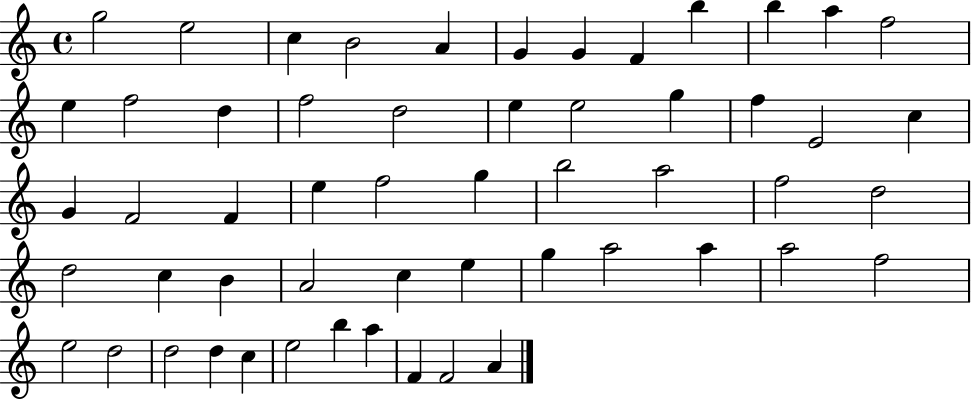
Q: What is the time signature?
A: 4/4